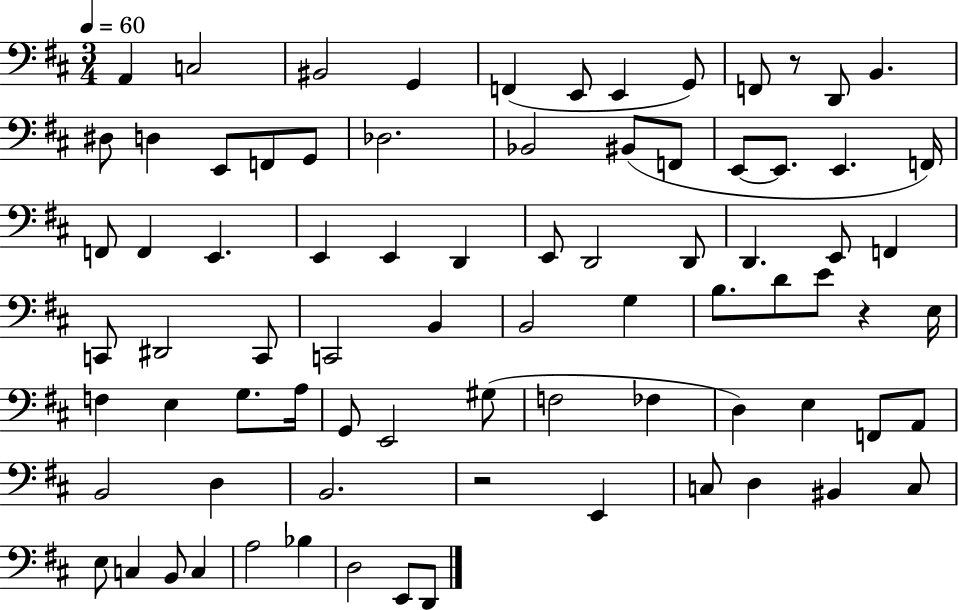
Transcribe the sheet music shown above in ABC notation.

X:1
T:
M:3/4
L:1/8
Q:1/4=60
K:D clef=bass
A,,2 =C,4 | ^B,,4 G,,2 | (=F,,2 E,, E,,2 G,,) | =F,, z D,, B,,3 |
^D, =D,2 E,, =F,, G,, | _D,6 | _B,,4 (^B,, =F,, | E,,- E,,3/2 E,,3 =F,,/2) |
=F,, =F,,2 E,,3 | E,,2 E,,2 D,,2 | E,, D,,4 D,, | D,,3 E,, =F,,2 |
=C,, ^D,,4 =C,, | =C,,4 B,,2 | B,,4 G,2 | B,3/2 D E z2 E,/2 |
=F,2 E,2 G,3/2 A,/2 | G,, E,,4 (^G, | =F,4 _F,2 | D,2) E,2 =F,, A,, |
B,,4 D,2 | B,,6 | z4 E,,2 | =C, D,2 ^B,,2 =C, |
E, =C,2 B,, =C,2 | A,4 _B,2 | D,4 E,, D,, |]